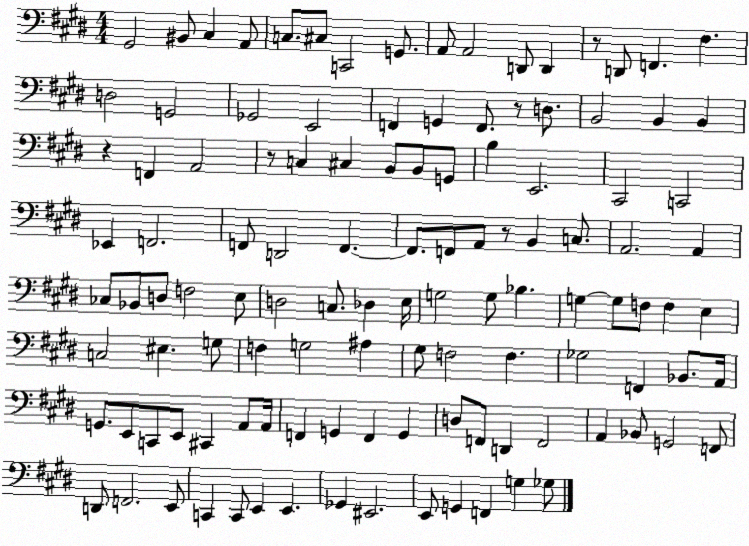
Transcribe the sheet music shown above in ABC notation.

X:1
T:
M:4/4
L:1/8
K:E clef=bass
G,,4 ^B,, C,2 A,, | =C,3/2 ^C, =C,,4 =G,,3/2 | A,, A,,4 =D,, =D,,2 | z =D,, =F,,3 ^F,3 |
=D,4 =G,,4 | _G,,4 E,,4 | =F,,2 =G,,2 =F,,3/2 z =D,3/2 | B,,4 B,,2 B,,2 |
z2 =F,,2 A,,4 | z =C,2 ^C,2 B,, B,, =G,, | B,2 E,,6 | C,,4 =C,,4 |
_E,,2 =F,,6 | =F,, =D,,4 =F,,3- | =F,,3/2 =F,, A,, z B,,2 =C,3/2 | A,,6 A,,2 |
_C, _B,, =D, =F,4 E, | =D,4 =C,3/2 _D,2 E,/2 | =G,4 =G, _B,3 | =G,2- =G, =F, =F,2 E,2 |
=C,4 ^E,3 =G, | =F,2 =G,4 ^A,2 | G, =F,4 =F,3 | _G,4 =F,,2 _B,,3/2 A,,/2 |
=G,,3/2 E,, =C,, E,, ^C,,2 A,, A,,/2 | =F,,2 =G,,2 =F,,2 =G,,2 | =D, =F,, =D,,2 =F,,4 | A,,2 _B,, =G,,4 =F,, |
=D,, =F,,6 E,, | =C,,2 =C,, E,,2 E,,3 | _G,,2 ^E,,6 | E,, =G,,2 =F,,2 =G,2 _G, |]